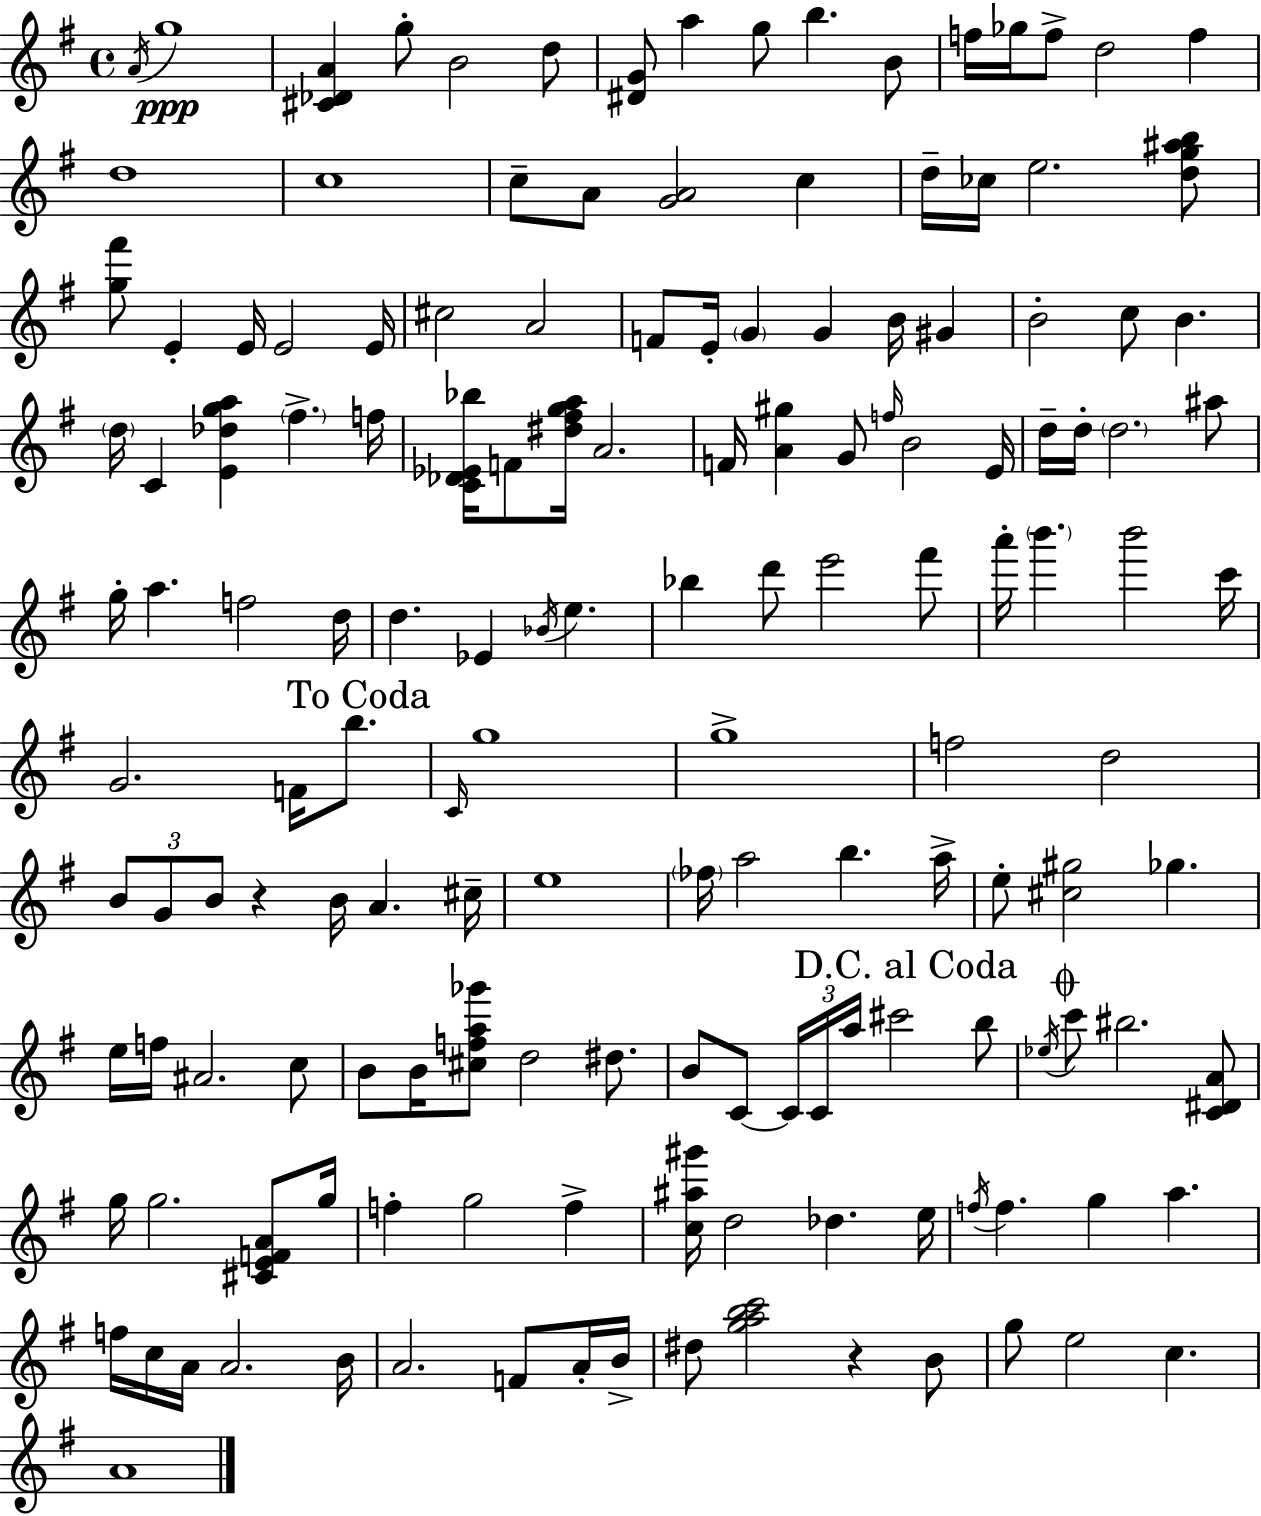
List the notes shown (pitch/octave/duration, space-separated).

{A4/s} G5/w [C#4,Db4,A4]/q G5/e B4/h D5/e [D#4,G4]/e A5/q G5/e B5/q. B4/e F5/s Gb5/s F5/e D5/h F5/q D5/w C5/w C5/e A4/e [G4,A4]/h C5/q D5/s Cb5/s E5/h. [D5,G5,A#5,B5]/e [G5,F#6]/e E4/q E4/s E4/h E4/s C#5/h A4/h F4/e E4/s G4/q G4/q B4/s G#4/q B4/h C5/e B4/q. D5/s C4/q [E4,Db5,G5,A5]/q F#5/q. F5/s [C4,Db4,Eb4,Bb5]/s F4/e [D#5,F#5,G5,A5]/s A4/h. F4/s [A4,G#5]/q G4/e {F5/s} B4/h E4/s D5/s D5/s D5/h. A#5/e G5/s A5/q. F5/h D5/s D5/q. Eb4/q {Bb4/s} E5/q. Bb5/q D6/e E6/h F#6/e A6/s B6/q. B6/h C6/s G4/h. F4/s B5/e. {C4/s} G5/w G5/w F5/h D5/h 3(B4/e G4/e B4/e) R/q B4/s A4/q. C#5/s E5/w Fb5/s A5/h B5/q. A5/s E5/e [C#5,G#5]/h Gb5/q. E5/s F5/s A#4/h. C5/e B4/e B4/s [C#5,F5,A5,Gb6]/e D5/h D#5/e. B4/e C4/e 3(C4/s C4/s A5/s) C#6/h B5/e {Eb5/s} C6/e B#5/h. [C4,D#4,A4]/e G5/s G5/h. [C#4,E4,F4,A4]/e G5/s F5/q G5/h F5/q [C5,A#5,G#6]/s D5/h Db5/q. E5/s {F5/s} F5/q. G5/q A5/q. F5/s C5/s A4/s A4/h. B4/s A4/h. F4/e A4/s B4/s D#5/e [G5,A5,B5,C6]/h R/q B4/e G5/e E5/h C5/q. A4/w